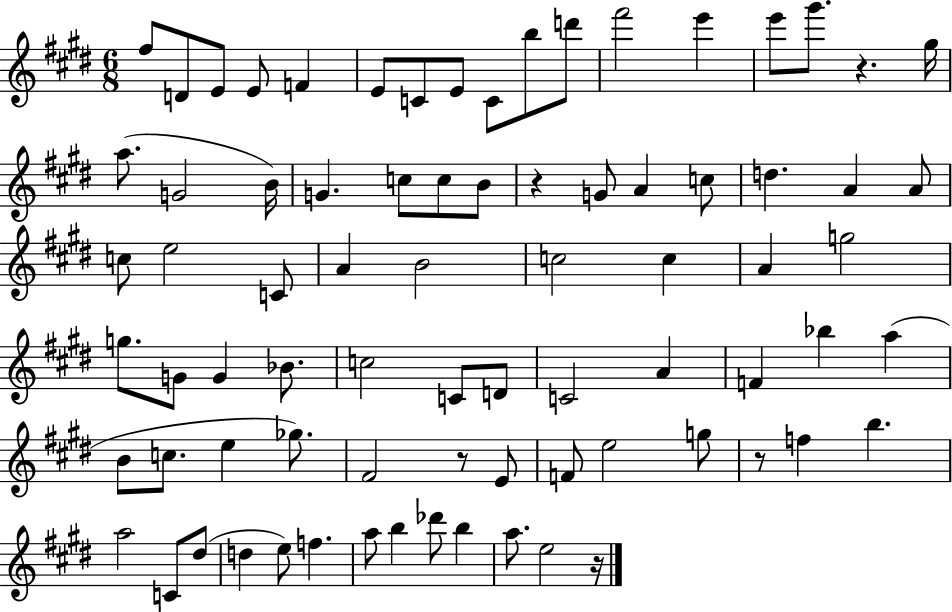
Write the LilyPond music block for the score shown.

{
  \clef treble
  \numericTimeSignature
  \time 6/8
  \key e \major
  fis''8 d'8 e'8 e'8 f'4 | e'8 c'8 e'8 c'8 b''8 d'''8 | fis'''2 e'''4 | e'''8 gis'''8. r4. gis''16 | \break a''8.( g'2 b'16) | g'4. c''8 c''8 b'8 | r4 g'8 a'4 c''8 | d''4. a'4 a'8 | \break c''8 e''2 c'8 | a'4 b'2 | c''2 c''4 | a'4 g''2 | \break g''8. g'8 g'4 bes'8. | c''2 c'8 d'8 | c'2 a'4 | f'4 bes''4 a''4( | \break b'8 c''8. e''4 ges''8.) | fis'2 r8 e'8 | f'8 e''2 g''8 | r8 f''4 b''4. | \break a''2 c'8 dis''8( | d''4 e''8) f''4. | a''8 b''4 des'''8 b''4 | a''8. e''2 r16 | \break \bar "|."
}